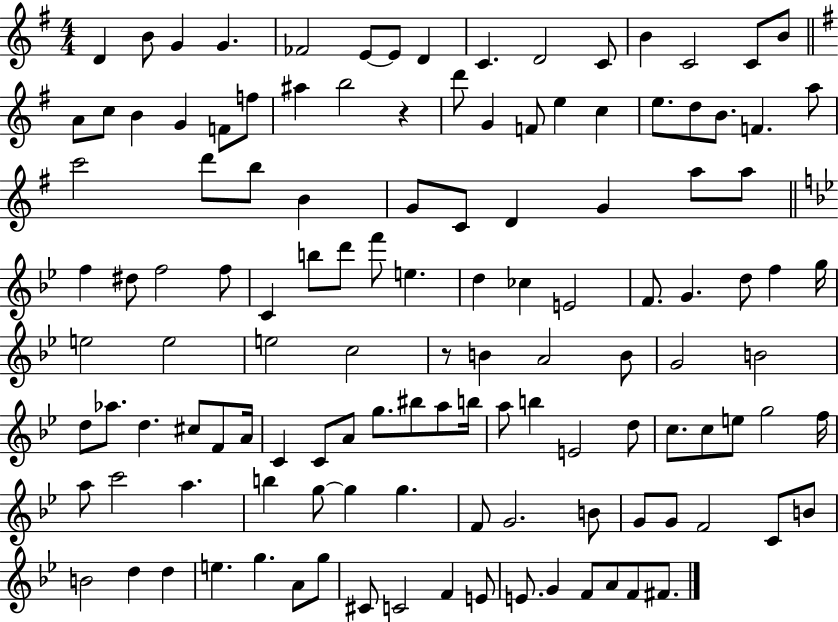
{
  \clef treble
  \numericTimeSignature
  \time 4/4
  \key g \major
  d'4 b'8 g'4 g'4. | fes'2 e'8~ e'8 d'4 | c'4. d'2 c'8 | b'4 c'2 c'8 b'8 | \break \bar "||" \break \key g \major a'8 c''8 b'4 g'4 f'8 f''8 | ais''4 b''2 r4 | d'''8 g'4 f'8 e''4 c''4 | e''8. d''8 b'8. f'4. a''8 | \break c'''2 d'''8 b''8 b'4 | g'8 c'8 d'4 g'4 a''8 a''8 | \bar "||" \break \key bes \major f''4 dis''8 f''2 f''8 | c'4 b''8 d'''8 f'''8 e''4. | d''4 ces''4 e'2 | f'8. g'4. d''8 f''4 g''16 | \break e''2 e''2 | e''2 c''2 | r8 b'4 a'2 b'8 | g'2 b'2 | \break d''8 aes''8. d''4. cis''8 f'8 a'16 | c'4 c'8 a'8 g''8. bis''8 a''8 b''16 | a''8 b''4 e'2 d''8 | c''8. c''8 e''8 g''2 f''16 | \break a''8 c'''2 a''4. | b''4 g''8~ g''4 g''4. | f'8 g'2. b'8 | g'8 g'8 f'2 c'8 b'8 | \break b'2 d''4 d''4 | e''4. g''4. a'8 g''8 | cis'8 c'2 f'4 e'8 | e'8. g'4 f'8 a'8 f'8 fis'8. | \break \bar "|."
}